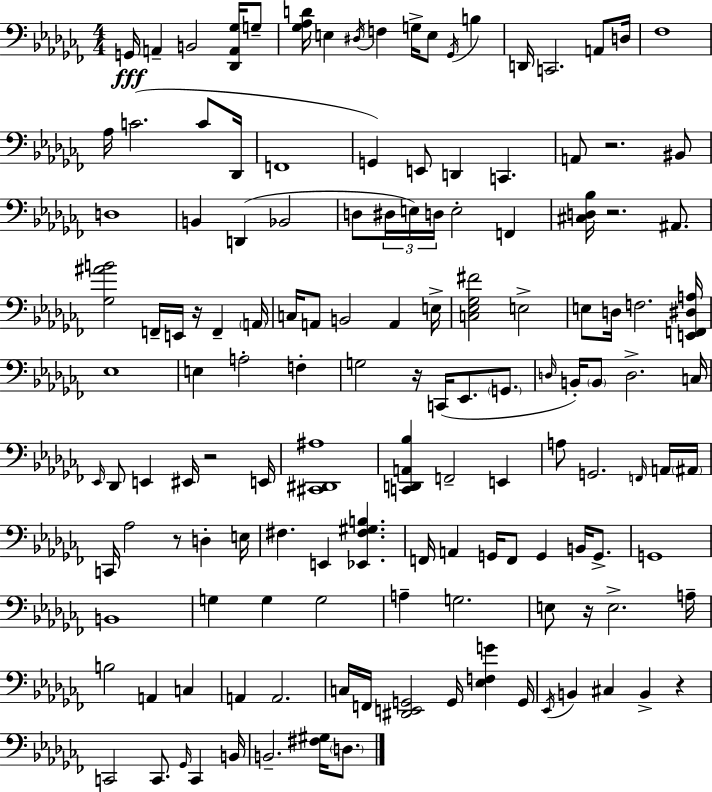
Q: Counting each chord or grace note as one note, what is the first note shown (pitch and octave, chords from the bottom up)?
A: G2